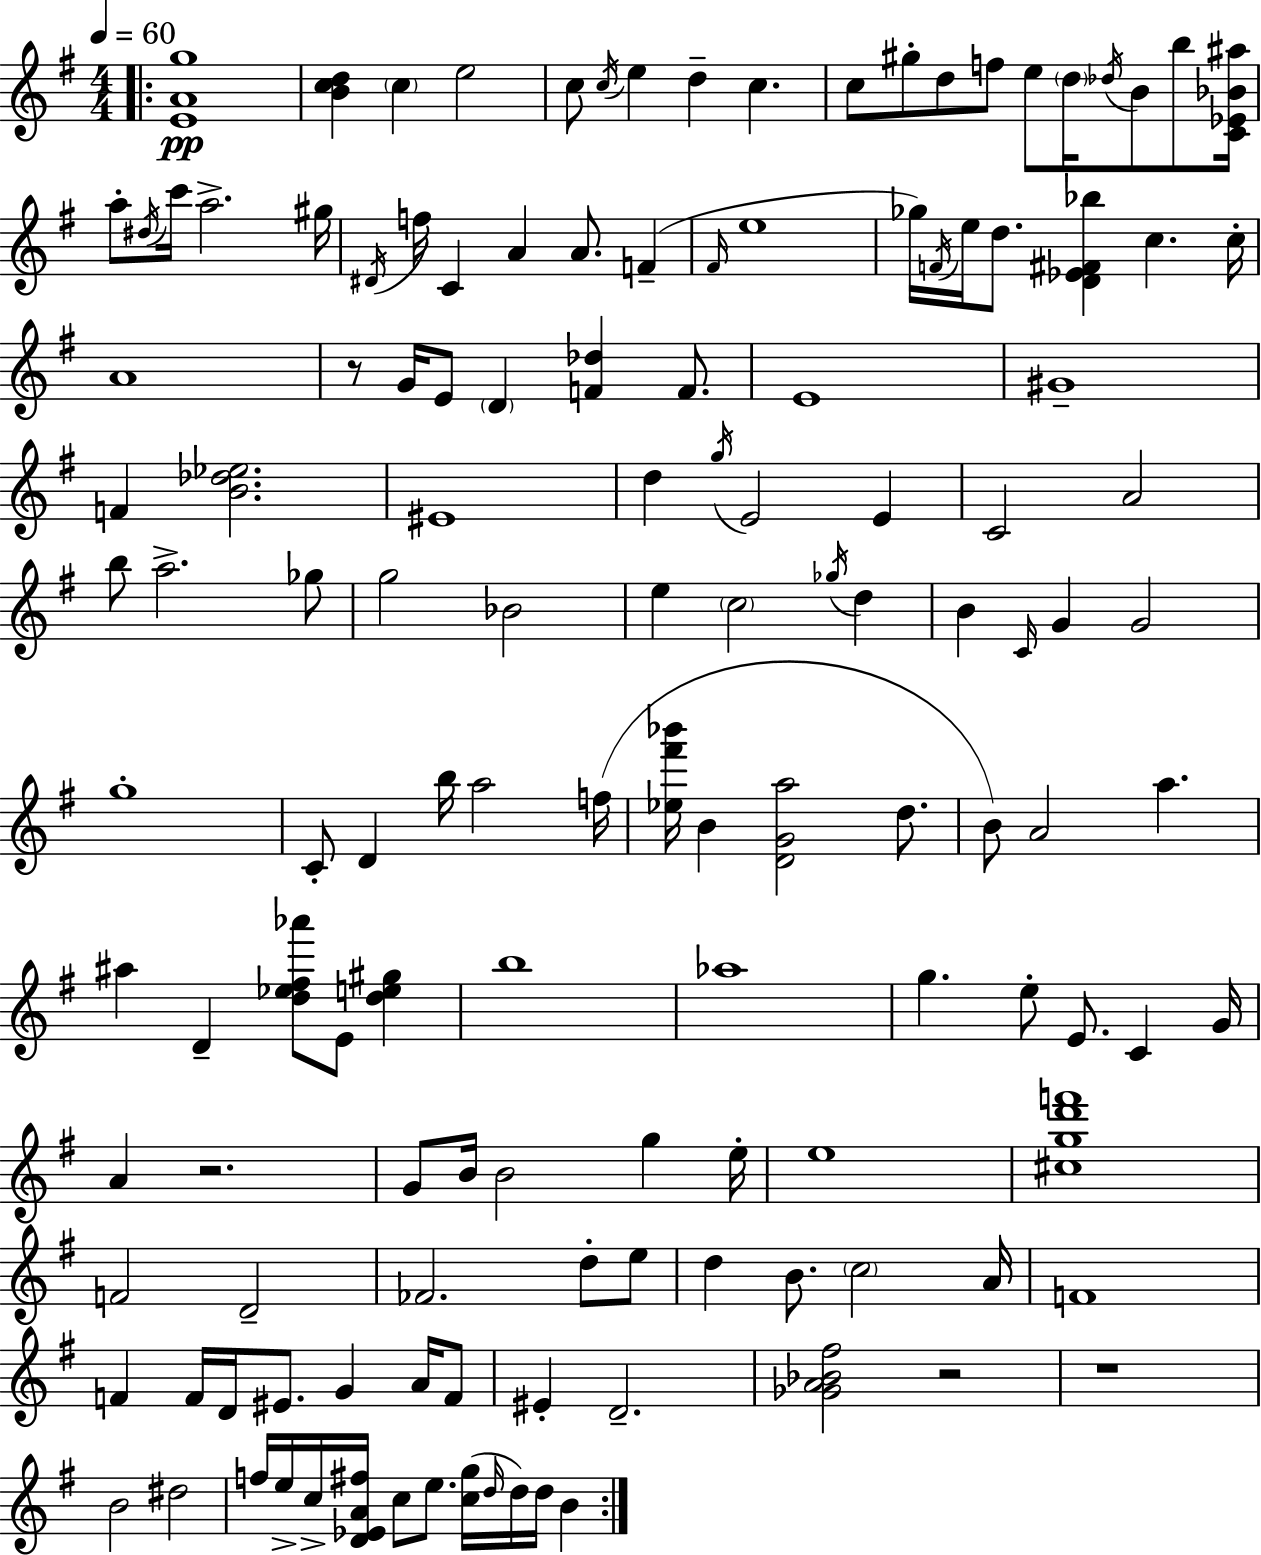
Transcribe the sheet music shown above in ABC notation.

X:1
T:
M:4/4
L:1/8
Q:1/4=60
K:G
|: !pp![EAg]8 | [Bcd]2 c2 e4 | c {/c/2} e2 !tenuto!d2 c3 | c .^g d =f e d/2 {/_d/2} B b [C_E_B^a]/2 |
.a {/^d/2} c'/2 !accent!a6 ^g/2 | {/^D/2} =f/2 C2 A2 A3/2 (!tenuto!=F2 | {F/2} e8 | _g/2) {/=F/2} e/2 d3/2 [D_E^F_b]2 c3 .c/2 |
A8 | z G/2 E D2 [=F_d]2 =F3/2 | E8 | !tenuto!^G8 |
=F2 [B_d_e]6 | ^E8 | d2 {/g/2} E4 E2 | C4 A4 |
b !accent!a6 _g | g4 _B4 | e2 c4 {/_g/2} d2 | B2 {C/2} G2 G4 |
.g8 | .C D2 b/2 a4 (=f/2 | [_ef'_b']/2 =B2 [DGa]4 d3/2 | B) A4 a3 |
^a2 !tenuto!D2 [d_ef_a'] =E [d=e^g]2 | b8 | _a8 | g3 .e E3/2 C2 G/2 |
A2 z6 | G B/2 B4 g2 .e/2 | e8 | [^cgd'=f']8 |
=F4 !tenuto!D4 | _F6 .d e | d2 B3/2 c4 A/2 | =F8 |
=F2 =F/2 D/2 ^E3/2 G2 A/2 =F | .^E2 !tenuto!D6 | [_GA_Bf]4 z4 | z8 |
B4 ^d4 | =f/2 !accent!e/2 !accent!c/2 [D_EA^f]/2 c =e3/2 ([cg]/2 {d/2} d/2) d/2 B2 :|